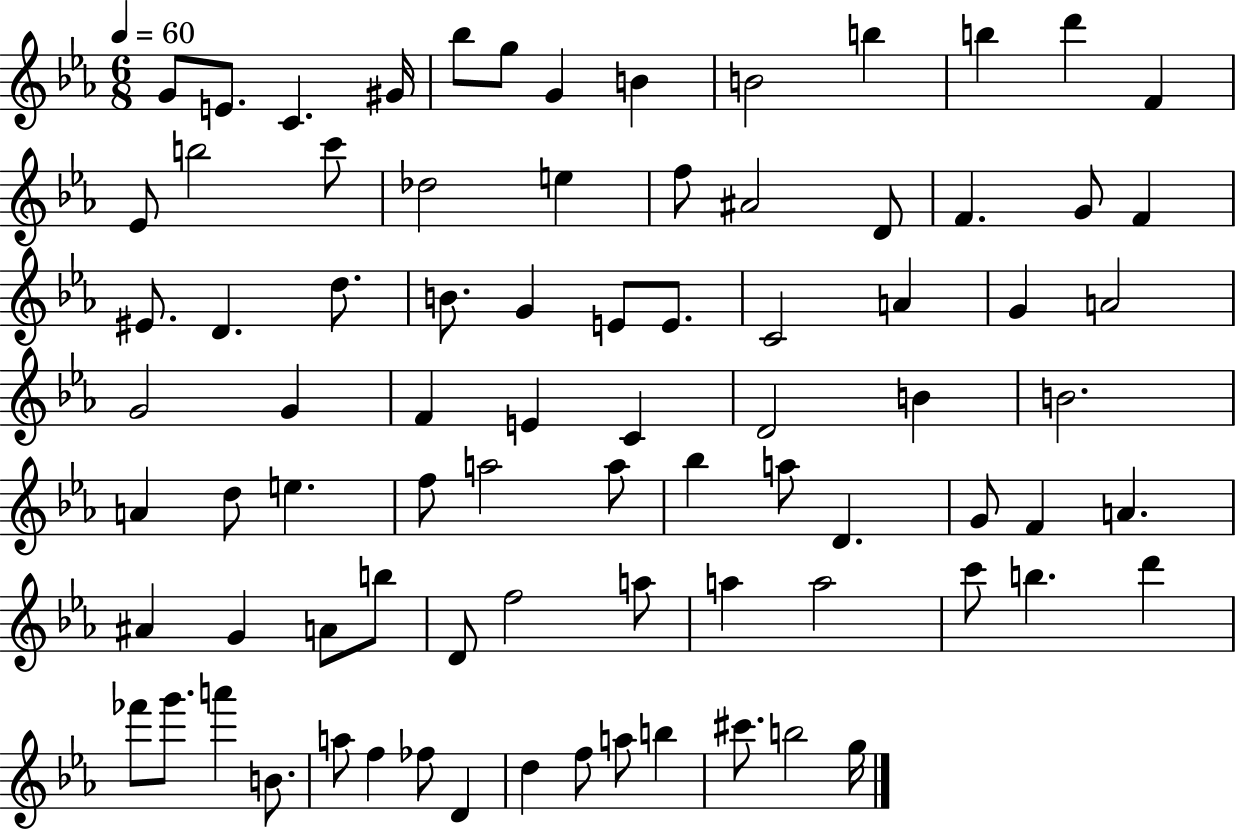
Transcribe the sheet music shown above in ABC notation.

X:1
T:
M:6/8
L:1/8
Q:1/4=60
K:Eb
G =E3/2 C3 ^G/2 | b g G2 =B2 | =B4 =b2 | =b2 d'2 F2 |
E =b4 c' | _d4 =e2 | f ^A4 D | F3 G F2 |
^E3/2 D3 d3/2 | =B3/2 G2 =E =E3/2 | C4 =A2 | G2 =A4 |
G4 G2 | F2 =E2 C2 | D4 =B2 | =B6 |
=A2 d =e3 | f =a4 =a | b2 =a D3 | G F2 =A3 |
^A2 G2 =A =b | D f4 =a | =a2 =a4 | c' =b3 d'2 |
_f' g'3/2 =a'2 =B3/2 | =a f2 _f D2 | d2 f =a =b2 | ^c'3/2 =b4 g/2 |]